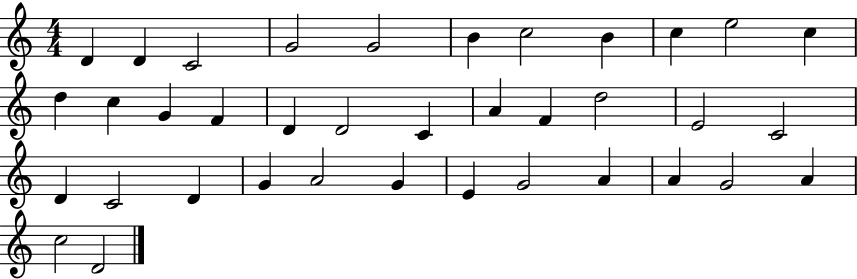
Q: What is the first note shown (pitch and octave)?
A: D4